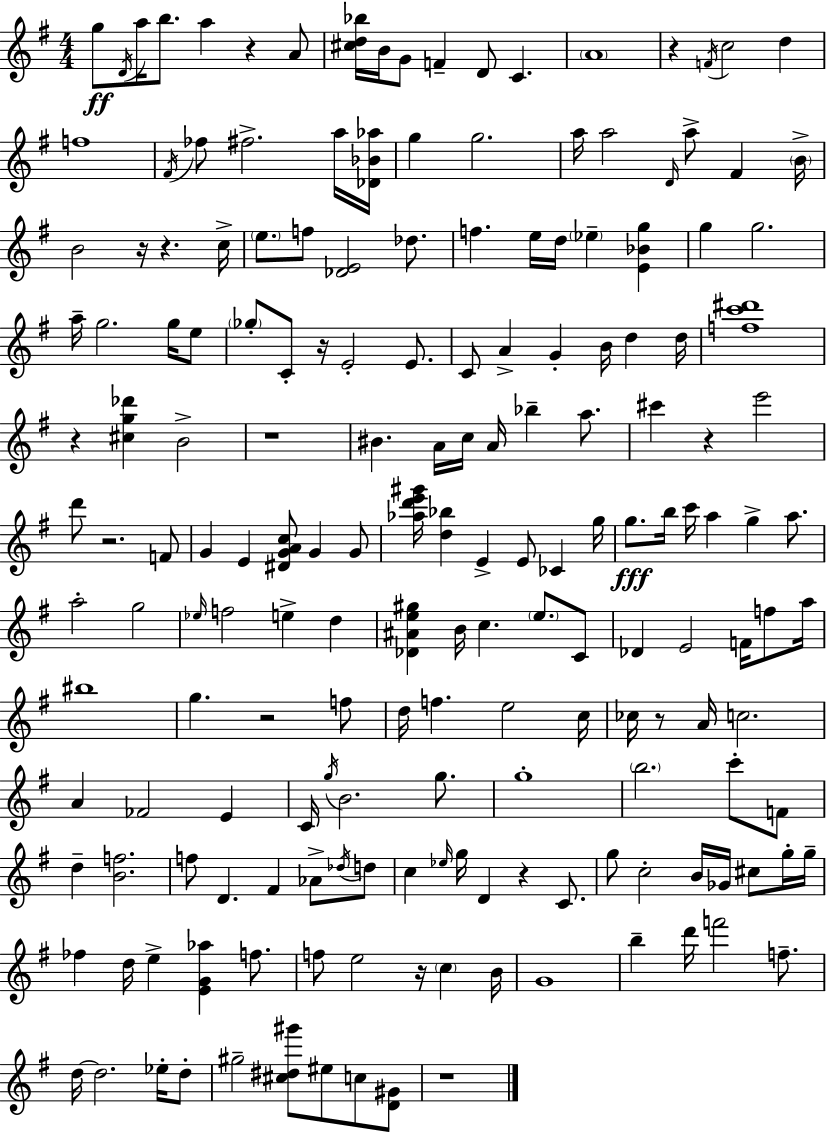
G5/e {D4/s} A5/s B5/e. A5/q R/q A4/e [C#5,D5,Bb5]/s B4/s G4/e F4/q D4/e C4/q. A4/w R/q {F4/s} C5/h D5/q F5/w {F#4/s} Fb5/e F#5/h. A5/s [Db4,Bb4,Ab5]/s G5/q G5/h. A5/s A5/h {D4/s} A5/e F#4/q B4/s B4/h R/s R/q. C5/s E5/e. F5/e [Db4,E4]/h Db5/e. F5/q. E5/s D5/s Eb5/q [E4,Bb4,G5]/q G5/q G5/h. A5/s G5/h. G5/s E5/e Gb5/e C4/e R/s E4/h E4/e. C4/e A4/q G4/q B4/s D5/q D5/s [F5,C6,D#6]/w R/q [C#5,G5,Db6]/q B4/h R/w B#4/q. A4/s C5/s A4/s Bb5/q A5/e. C#6/q R/q E6/h D6/e R/h. F4/e G4/q E4/q [D#4,G4,A4,C5]/e G4/q G4/e [Ab5,D6,E6,G#6]/s [D5,Bb5]/q E4/q E4/e Cb4/q G5/s G5/e. B5/s C6/s A5/q G5/q A5/e. A5/h G5/h {Eb5/s} F5/h E5/q D5/q [Db4,A#4,E5,G#5]/q B4/s C5/q. E5/e. C4/e Db4/q E4/h F4/s F5/e A5/s B#5/w G5/q. R/h F5/e D5/s F5/q. E5/h C5/s Cb5/s R/e A4/s C5/h. A4/q Fb4/h E4/q C4/s {G5/s} B4/h. G5/e. G5/w B5/h. C6/e F4/e D5/q [B4,F5]/h. F5/e D4/q. F#4/q Ab4/e {Db5/s} D5/e C5/q {Eb5/s} G5/s D4/q R/q C4/e. G5/e C5/h B4/s Gb4/s C#5/e G5/s G5/s Fb5/q D5/s E5/q [E4,G4,Ab5]/q F5/e. F5/e E5/h R/s C5/q B4/s G4/w B5/q D6/s F6/h F5/e. D5/s D5/h. Eb5/s D5/e G#5/h [C#5,D#5,G#6]/e E#5/e C5/e [D4,G#4]/e R/w